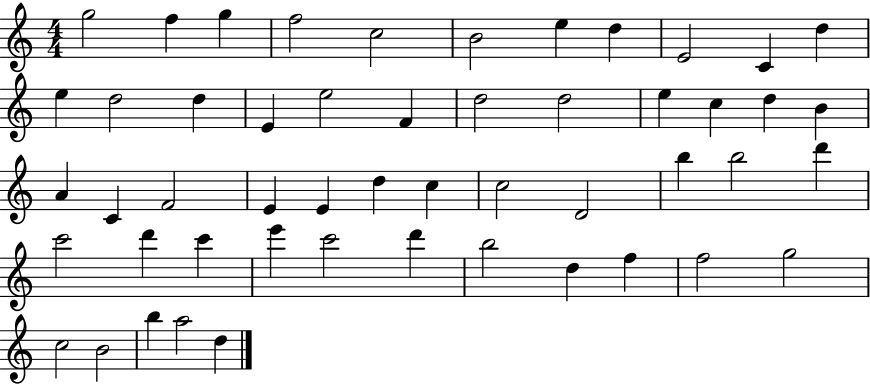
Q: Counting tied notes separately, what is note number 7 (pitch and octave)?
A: E5